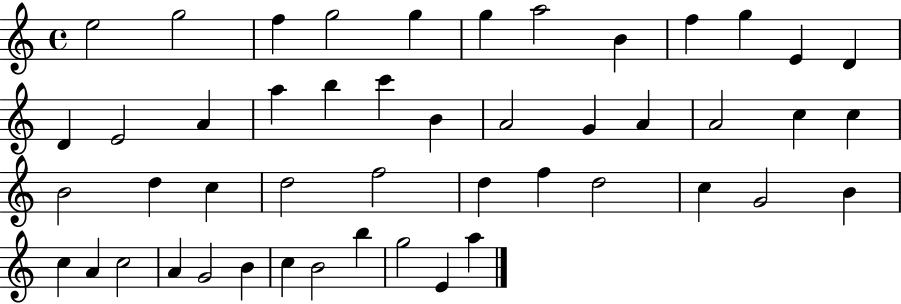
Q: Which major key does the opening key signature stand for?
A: C major